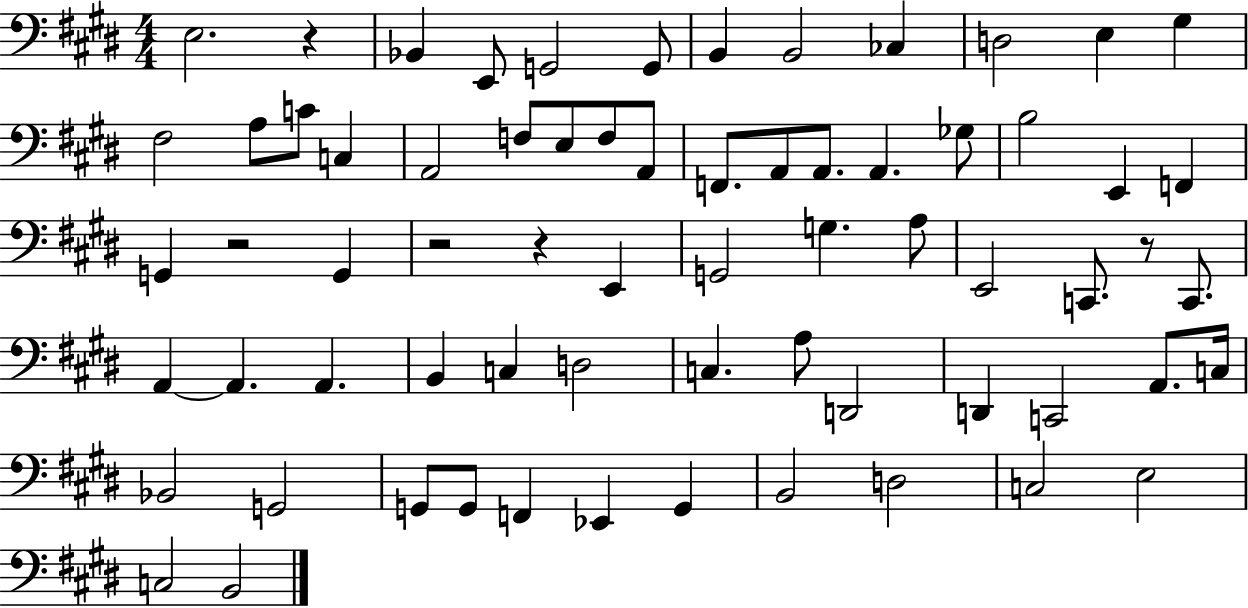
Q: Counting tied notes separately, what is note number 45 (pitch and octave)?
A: A3